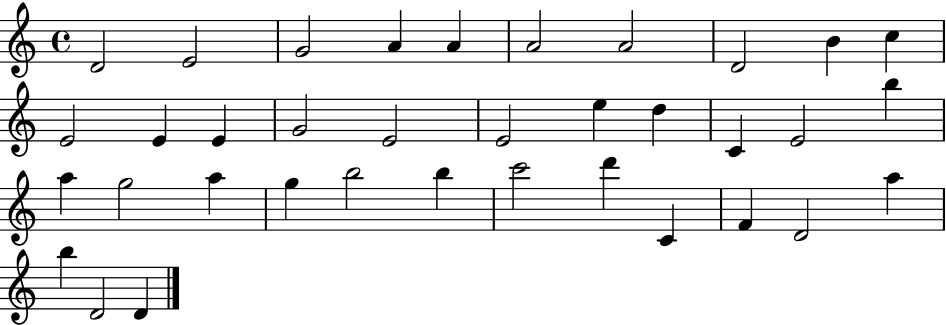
X:1
T:
M:C
L:1/8
K:C
D4 E4 | G4 A2 A2 | A4 A4 | D4 B2 c2 |
E4 E2 E2 | G4 E4 | E4 e2 d2 | C2 E4 b2 |
a2 g4 a2 | g2 b4 b2 | c'4 d'2 C2 | F2 D4 a2 |
b2 D4 D2 |]